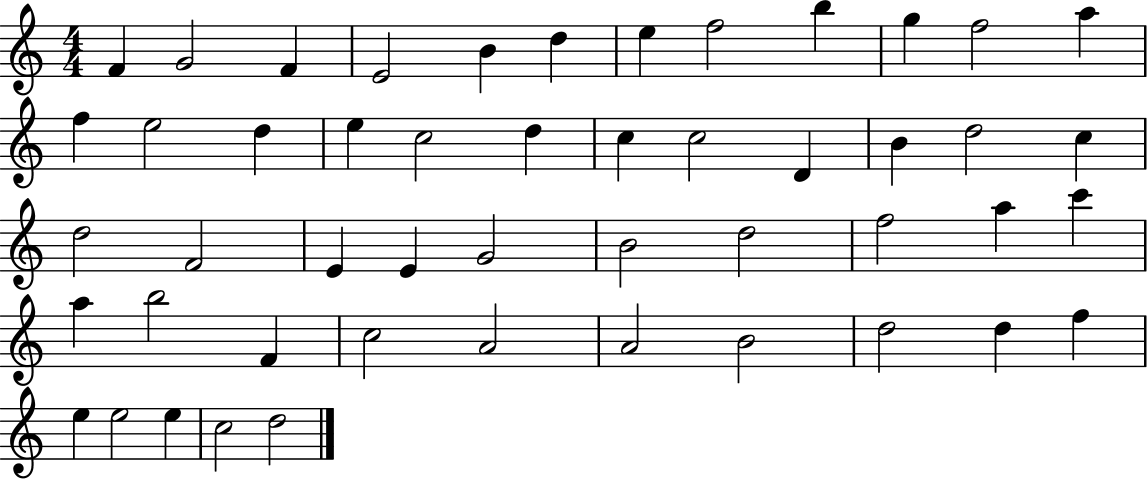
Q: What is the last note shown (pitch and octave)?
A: D5